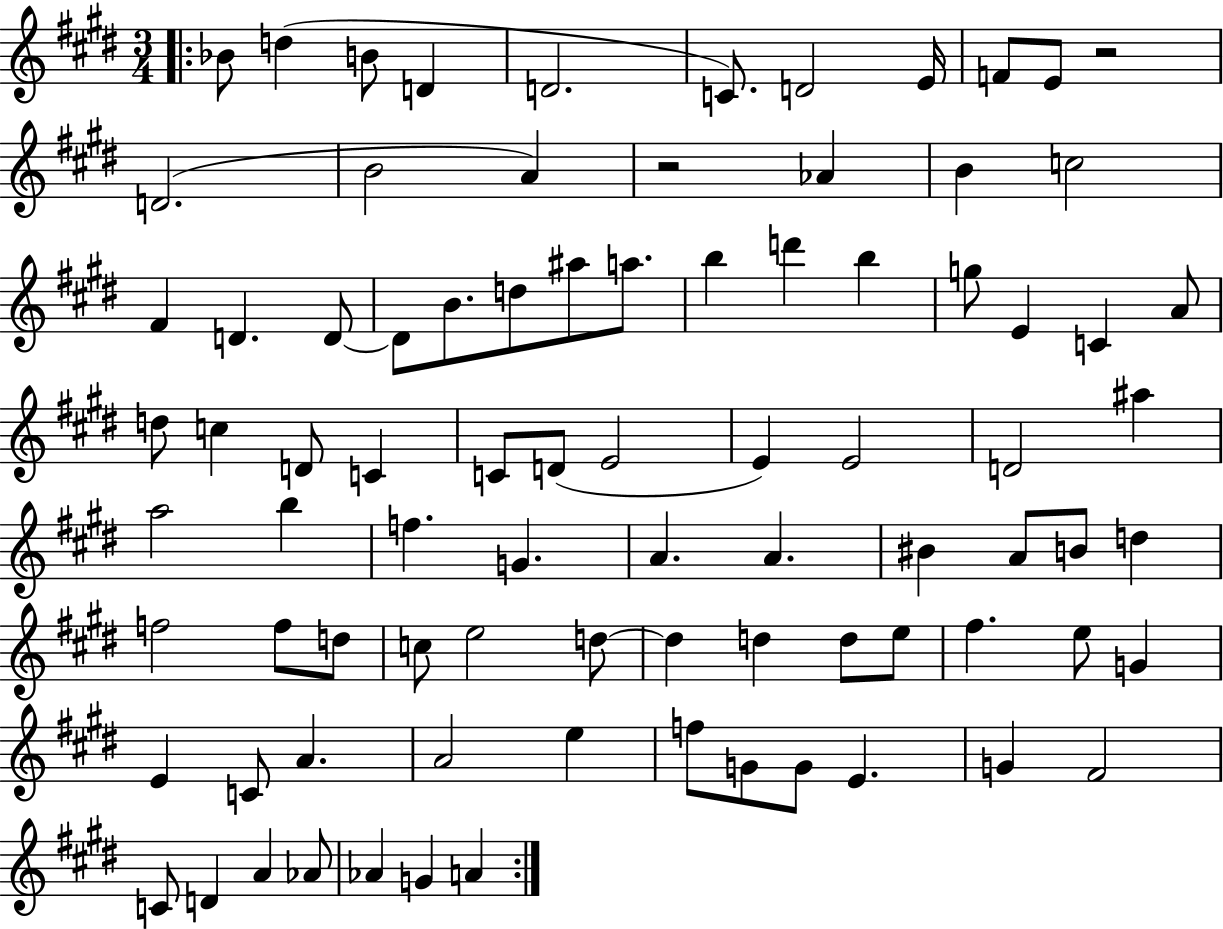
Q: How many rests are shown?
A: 2